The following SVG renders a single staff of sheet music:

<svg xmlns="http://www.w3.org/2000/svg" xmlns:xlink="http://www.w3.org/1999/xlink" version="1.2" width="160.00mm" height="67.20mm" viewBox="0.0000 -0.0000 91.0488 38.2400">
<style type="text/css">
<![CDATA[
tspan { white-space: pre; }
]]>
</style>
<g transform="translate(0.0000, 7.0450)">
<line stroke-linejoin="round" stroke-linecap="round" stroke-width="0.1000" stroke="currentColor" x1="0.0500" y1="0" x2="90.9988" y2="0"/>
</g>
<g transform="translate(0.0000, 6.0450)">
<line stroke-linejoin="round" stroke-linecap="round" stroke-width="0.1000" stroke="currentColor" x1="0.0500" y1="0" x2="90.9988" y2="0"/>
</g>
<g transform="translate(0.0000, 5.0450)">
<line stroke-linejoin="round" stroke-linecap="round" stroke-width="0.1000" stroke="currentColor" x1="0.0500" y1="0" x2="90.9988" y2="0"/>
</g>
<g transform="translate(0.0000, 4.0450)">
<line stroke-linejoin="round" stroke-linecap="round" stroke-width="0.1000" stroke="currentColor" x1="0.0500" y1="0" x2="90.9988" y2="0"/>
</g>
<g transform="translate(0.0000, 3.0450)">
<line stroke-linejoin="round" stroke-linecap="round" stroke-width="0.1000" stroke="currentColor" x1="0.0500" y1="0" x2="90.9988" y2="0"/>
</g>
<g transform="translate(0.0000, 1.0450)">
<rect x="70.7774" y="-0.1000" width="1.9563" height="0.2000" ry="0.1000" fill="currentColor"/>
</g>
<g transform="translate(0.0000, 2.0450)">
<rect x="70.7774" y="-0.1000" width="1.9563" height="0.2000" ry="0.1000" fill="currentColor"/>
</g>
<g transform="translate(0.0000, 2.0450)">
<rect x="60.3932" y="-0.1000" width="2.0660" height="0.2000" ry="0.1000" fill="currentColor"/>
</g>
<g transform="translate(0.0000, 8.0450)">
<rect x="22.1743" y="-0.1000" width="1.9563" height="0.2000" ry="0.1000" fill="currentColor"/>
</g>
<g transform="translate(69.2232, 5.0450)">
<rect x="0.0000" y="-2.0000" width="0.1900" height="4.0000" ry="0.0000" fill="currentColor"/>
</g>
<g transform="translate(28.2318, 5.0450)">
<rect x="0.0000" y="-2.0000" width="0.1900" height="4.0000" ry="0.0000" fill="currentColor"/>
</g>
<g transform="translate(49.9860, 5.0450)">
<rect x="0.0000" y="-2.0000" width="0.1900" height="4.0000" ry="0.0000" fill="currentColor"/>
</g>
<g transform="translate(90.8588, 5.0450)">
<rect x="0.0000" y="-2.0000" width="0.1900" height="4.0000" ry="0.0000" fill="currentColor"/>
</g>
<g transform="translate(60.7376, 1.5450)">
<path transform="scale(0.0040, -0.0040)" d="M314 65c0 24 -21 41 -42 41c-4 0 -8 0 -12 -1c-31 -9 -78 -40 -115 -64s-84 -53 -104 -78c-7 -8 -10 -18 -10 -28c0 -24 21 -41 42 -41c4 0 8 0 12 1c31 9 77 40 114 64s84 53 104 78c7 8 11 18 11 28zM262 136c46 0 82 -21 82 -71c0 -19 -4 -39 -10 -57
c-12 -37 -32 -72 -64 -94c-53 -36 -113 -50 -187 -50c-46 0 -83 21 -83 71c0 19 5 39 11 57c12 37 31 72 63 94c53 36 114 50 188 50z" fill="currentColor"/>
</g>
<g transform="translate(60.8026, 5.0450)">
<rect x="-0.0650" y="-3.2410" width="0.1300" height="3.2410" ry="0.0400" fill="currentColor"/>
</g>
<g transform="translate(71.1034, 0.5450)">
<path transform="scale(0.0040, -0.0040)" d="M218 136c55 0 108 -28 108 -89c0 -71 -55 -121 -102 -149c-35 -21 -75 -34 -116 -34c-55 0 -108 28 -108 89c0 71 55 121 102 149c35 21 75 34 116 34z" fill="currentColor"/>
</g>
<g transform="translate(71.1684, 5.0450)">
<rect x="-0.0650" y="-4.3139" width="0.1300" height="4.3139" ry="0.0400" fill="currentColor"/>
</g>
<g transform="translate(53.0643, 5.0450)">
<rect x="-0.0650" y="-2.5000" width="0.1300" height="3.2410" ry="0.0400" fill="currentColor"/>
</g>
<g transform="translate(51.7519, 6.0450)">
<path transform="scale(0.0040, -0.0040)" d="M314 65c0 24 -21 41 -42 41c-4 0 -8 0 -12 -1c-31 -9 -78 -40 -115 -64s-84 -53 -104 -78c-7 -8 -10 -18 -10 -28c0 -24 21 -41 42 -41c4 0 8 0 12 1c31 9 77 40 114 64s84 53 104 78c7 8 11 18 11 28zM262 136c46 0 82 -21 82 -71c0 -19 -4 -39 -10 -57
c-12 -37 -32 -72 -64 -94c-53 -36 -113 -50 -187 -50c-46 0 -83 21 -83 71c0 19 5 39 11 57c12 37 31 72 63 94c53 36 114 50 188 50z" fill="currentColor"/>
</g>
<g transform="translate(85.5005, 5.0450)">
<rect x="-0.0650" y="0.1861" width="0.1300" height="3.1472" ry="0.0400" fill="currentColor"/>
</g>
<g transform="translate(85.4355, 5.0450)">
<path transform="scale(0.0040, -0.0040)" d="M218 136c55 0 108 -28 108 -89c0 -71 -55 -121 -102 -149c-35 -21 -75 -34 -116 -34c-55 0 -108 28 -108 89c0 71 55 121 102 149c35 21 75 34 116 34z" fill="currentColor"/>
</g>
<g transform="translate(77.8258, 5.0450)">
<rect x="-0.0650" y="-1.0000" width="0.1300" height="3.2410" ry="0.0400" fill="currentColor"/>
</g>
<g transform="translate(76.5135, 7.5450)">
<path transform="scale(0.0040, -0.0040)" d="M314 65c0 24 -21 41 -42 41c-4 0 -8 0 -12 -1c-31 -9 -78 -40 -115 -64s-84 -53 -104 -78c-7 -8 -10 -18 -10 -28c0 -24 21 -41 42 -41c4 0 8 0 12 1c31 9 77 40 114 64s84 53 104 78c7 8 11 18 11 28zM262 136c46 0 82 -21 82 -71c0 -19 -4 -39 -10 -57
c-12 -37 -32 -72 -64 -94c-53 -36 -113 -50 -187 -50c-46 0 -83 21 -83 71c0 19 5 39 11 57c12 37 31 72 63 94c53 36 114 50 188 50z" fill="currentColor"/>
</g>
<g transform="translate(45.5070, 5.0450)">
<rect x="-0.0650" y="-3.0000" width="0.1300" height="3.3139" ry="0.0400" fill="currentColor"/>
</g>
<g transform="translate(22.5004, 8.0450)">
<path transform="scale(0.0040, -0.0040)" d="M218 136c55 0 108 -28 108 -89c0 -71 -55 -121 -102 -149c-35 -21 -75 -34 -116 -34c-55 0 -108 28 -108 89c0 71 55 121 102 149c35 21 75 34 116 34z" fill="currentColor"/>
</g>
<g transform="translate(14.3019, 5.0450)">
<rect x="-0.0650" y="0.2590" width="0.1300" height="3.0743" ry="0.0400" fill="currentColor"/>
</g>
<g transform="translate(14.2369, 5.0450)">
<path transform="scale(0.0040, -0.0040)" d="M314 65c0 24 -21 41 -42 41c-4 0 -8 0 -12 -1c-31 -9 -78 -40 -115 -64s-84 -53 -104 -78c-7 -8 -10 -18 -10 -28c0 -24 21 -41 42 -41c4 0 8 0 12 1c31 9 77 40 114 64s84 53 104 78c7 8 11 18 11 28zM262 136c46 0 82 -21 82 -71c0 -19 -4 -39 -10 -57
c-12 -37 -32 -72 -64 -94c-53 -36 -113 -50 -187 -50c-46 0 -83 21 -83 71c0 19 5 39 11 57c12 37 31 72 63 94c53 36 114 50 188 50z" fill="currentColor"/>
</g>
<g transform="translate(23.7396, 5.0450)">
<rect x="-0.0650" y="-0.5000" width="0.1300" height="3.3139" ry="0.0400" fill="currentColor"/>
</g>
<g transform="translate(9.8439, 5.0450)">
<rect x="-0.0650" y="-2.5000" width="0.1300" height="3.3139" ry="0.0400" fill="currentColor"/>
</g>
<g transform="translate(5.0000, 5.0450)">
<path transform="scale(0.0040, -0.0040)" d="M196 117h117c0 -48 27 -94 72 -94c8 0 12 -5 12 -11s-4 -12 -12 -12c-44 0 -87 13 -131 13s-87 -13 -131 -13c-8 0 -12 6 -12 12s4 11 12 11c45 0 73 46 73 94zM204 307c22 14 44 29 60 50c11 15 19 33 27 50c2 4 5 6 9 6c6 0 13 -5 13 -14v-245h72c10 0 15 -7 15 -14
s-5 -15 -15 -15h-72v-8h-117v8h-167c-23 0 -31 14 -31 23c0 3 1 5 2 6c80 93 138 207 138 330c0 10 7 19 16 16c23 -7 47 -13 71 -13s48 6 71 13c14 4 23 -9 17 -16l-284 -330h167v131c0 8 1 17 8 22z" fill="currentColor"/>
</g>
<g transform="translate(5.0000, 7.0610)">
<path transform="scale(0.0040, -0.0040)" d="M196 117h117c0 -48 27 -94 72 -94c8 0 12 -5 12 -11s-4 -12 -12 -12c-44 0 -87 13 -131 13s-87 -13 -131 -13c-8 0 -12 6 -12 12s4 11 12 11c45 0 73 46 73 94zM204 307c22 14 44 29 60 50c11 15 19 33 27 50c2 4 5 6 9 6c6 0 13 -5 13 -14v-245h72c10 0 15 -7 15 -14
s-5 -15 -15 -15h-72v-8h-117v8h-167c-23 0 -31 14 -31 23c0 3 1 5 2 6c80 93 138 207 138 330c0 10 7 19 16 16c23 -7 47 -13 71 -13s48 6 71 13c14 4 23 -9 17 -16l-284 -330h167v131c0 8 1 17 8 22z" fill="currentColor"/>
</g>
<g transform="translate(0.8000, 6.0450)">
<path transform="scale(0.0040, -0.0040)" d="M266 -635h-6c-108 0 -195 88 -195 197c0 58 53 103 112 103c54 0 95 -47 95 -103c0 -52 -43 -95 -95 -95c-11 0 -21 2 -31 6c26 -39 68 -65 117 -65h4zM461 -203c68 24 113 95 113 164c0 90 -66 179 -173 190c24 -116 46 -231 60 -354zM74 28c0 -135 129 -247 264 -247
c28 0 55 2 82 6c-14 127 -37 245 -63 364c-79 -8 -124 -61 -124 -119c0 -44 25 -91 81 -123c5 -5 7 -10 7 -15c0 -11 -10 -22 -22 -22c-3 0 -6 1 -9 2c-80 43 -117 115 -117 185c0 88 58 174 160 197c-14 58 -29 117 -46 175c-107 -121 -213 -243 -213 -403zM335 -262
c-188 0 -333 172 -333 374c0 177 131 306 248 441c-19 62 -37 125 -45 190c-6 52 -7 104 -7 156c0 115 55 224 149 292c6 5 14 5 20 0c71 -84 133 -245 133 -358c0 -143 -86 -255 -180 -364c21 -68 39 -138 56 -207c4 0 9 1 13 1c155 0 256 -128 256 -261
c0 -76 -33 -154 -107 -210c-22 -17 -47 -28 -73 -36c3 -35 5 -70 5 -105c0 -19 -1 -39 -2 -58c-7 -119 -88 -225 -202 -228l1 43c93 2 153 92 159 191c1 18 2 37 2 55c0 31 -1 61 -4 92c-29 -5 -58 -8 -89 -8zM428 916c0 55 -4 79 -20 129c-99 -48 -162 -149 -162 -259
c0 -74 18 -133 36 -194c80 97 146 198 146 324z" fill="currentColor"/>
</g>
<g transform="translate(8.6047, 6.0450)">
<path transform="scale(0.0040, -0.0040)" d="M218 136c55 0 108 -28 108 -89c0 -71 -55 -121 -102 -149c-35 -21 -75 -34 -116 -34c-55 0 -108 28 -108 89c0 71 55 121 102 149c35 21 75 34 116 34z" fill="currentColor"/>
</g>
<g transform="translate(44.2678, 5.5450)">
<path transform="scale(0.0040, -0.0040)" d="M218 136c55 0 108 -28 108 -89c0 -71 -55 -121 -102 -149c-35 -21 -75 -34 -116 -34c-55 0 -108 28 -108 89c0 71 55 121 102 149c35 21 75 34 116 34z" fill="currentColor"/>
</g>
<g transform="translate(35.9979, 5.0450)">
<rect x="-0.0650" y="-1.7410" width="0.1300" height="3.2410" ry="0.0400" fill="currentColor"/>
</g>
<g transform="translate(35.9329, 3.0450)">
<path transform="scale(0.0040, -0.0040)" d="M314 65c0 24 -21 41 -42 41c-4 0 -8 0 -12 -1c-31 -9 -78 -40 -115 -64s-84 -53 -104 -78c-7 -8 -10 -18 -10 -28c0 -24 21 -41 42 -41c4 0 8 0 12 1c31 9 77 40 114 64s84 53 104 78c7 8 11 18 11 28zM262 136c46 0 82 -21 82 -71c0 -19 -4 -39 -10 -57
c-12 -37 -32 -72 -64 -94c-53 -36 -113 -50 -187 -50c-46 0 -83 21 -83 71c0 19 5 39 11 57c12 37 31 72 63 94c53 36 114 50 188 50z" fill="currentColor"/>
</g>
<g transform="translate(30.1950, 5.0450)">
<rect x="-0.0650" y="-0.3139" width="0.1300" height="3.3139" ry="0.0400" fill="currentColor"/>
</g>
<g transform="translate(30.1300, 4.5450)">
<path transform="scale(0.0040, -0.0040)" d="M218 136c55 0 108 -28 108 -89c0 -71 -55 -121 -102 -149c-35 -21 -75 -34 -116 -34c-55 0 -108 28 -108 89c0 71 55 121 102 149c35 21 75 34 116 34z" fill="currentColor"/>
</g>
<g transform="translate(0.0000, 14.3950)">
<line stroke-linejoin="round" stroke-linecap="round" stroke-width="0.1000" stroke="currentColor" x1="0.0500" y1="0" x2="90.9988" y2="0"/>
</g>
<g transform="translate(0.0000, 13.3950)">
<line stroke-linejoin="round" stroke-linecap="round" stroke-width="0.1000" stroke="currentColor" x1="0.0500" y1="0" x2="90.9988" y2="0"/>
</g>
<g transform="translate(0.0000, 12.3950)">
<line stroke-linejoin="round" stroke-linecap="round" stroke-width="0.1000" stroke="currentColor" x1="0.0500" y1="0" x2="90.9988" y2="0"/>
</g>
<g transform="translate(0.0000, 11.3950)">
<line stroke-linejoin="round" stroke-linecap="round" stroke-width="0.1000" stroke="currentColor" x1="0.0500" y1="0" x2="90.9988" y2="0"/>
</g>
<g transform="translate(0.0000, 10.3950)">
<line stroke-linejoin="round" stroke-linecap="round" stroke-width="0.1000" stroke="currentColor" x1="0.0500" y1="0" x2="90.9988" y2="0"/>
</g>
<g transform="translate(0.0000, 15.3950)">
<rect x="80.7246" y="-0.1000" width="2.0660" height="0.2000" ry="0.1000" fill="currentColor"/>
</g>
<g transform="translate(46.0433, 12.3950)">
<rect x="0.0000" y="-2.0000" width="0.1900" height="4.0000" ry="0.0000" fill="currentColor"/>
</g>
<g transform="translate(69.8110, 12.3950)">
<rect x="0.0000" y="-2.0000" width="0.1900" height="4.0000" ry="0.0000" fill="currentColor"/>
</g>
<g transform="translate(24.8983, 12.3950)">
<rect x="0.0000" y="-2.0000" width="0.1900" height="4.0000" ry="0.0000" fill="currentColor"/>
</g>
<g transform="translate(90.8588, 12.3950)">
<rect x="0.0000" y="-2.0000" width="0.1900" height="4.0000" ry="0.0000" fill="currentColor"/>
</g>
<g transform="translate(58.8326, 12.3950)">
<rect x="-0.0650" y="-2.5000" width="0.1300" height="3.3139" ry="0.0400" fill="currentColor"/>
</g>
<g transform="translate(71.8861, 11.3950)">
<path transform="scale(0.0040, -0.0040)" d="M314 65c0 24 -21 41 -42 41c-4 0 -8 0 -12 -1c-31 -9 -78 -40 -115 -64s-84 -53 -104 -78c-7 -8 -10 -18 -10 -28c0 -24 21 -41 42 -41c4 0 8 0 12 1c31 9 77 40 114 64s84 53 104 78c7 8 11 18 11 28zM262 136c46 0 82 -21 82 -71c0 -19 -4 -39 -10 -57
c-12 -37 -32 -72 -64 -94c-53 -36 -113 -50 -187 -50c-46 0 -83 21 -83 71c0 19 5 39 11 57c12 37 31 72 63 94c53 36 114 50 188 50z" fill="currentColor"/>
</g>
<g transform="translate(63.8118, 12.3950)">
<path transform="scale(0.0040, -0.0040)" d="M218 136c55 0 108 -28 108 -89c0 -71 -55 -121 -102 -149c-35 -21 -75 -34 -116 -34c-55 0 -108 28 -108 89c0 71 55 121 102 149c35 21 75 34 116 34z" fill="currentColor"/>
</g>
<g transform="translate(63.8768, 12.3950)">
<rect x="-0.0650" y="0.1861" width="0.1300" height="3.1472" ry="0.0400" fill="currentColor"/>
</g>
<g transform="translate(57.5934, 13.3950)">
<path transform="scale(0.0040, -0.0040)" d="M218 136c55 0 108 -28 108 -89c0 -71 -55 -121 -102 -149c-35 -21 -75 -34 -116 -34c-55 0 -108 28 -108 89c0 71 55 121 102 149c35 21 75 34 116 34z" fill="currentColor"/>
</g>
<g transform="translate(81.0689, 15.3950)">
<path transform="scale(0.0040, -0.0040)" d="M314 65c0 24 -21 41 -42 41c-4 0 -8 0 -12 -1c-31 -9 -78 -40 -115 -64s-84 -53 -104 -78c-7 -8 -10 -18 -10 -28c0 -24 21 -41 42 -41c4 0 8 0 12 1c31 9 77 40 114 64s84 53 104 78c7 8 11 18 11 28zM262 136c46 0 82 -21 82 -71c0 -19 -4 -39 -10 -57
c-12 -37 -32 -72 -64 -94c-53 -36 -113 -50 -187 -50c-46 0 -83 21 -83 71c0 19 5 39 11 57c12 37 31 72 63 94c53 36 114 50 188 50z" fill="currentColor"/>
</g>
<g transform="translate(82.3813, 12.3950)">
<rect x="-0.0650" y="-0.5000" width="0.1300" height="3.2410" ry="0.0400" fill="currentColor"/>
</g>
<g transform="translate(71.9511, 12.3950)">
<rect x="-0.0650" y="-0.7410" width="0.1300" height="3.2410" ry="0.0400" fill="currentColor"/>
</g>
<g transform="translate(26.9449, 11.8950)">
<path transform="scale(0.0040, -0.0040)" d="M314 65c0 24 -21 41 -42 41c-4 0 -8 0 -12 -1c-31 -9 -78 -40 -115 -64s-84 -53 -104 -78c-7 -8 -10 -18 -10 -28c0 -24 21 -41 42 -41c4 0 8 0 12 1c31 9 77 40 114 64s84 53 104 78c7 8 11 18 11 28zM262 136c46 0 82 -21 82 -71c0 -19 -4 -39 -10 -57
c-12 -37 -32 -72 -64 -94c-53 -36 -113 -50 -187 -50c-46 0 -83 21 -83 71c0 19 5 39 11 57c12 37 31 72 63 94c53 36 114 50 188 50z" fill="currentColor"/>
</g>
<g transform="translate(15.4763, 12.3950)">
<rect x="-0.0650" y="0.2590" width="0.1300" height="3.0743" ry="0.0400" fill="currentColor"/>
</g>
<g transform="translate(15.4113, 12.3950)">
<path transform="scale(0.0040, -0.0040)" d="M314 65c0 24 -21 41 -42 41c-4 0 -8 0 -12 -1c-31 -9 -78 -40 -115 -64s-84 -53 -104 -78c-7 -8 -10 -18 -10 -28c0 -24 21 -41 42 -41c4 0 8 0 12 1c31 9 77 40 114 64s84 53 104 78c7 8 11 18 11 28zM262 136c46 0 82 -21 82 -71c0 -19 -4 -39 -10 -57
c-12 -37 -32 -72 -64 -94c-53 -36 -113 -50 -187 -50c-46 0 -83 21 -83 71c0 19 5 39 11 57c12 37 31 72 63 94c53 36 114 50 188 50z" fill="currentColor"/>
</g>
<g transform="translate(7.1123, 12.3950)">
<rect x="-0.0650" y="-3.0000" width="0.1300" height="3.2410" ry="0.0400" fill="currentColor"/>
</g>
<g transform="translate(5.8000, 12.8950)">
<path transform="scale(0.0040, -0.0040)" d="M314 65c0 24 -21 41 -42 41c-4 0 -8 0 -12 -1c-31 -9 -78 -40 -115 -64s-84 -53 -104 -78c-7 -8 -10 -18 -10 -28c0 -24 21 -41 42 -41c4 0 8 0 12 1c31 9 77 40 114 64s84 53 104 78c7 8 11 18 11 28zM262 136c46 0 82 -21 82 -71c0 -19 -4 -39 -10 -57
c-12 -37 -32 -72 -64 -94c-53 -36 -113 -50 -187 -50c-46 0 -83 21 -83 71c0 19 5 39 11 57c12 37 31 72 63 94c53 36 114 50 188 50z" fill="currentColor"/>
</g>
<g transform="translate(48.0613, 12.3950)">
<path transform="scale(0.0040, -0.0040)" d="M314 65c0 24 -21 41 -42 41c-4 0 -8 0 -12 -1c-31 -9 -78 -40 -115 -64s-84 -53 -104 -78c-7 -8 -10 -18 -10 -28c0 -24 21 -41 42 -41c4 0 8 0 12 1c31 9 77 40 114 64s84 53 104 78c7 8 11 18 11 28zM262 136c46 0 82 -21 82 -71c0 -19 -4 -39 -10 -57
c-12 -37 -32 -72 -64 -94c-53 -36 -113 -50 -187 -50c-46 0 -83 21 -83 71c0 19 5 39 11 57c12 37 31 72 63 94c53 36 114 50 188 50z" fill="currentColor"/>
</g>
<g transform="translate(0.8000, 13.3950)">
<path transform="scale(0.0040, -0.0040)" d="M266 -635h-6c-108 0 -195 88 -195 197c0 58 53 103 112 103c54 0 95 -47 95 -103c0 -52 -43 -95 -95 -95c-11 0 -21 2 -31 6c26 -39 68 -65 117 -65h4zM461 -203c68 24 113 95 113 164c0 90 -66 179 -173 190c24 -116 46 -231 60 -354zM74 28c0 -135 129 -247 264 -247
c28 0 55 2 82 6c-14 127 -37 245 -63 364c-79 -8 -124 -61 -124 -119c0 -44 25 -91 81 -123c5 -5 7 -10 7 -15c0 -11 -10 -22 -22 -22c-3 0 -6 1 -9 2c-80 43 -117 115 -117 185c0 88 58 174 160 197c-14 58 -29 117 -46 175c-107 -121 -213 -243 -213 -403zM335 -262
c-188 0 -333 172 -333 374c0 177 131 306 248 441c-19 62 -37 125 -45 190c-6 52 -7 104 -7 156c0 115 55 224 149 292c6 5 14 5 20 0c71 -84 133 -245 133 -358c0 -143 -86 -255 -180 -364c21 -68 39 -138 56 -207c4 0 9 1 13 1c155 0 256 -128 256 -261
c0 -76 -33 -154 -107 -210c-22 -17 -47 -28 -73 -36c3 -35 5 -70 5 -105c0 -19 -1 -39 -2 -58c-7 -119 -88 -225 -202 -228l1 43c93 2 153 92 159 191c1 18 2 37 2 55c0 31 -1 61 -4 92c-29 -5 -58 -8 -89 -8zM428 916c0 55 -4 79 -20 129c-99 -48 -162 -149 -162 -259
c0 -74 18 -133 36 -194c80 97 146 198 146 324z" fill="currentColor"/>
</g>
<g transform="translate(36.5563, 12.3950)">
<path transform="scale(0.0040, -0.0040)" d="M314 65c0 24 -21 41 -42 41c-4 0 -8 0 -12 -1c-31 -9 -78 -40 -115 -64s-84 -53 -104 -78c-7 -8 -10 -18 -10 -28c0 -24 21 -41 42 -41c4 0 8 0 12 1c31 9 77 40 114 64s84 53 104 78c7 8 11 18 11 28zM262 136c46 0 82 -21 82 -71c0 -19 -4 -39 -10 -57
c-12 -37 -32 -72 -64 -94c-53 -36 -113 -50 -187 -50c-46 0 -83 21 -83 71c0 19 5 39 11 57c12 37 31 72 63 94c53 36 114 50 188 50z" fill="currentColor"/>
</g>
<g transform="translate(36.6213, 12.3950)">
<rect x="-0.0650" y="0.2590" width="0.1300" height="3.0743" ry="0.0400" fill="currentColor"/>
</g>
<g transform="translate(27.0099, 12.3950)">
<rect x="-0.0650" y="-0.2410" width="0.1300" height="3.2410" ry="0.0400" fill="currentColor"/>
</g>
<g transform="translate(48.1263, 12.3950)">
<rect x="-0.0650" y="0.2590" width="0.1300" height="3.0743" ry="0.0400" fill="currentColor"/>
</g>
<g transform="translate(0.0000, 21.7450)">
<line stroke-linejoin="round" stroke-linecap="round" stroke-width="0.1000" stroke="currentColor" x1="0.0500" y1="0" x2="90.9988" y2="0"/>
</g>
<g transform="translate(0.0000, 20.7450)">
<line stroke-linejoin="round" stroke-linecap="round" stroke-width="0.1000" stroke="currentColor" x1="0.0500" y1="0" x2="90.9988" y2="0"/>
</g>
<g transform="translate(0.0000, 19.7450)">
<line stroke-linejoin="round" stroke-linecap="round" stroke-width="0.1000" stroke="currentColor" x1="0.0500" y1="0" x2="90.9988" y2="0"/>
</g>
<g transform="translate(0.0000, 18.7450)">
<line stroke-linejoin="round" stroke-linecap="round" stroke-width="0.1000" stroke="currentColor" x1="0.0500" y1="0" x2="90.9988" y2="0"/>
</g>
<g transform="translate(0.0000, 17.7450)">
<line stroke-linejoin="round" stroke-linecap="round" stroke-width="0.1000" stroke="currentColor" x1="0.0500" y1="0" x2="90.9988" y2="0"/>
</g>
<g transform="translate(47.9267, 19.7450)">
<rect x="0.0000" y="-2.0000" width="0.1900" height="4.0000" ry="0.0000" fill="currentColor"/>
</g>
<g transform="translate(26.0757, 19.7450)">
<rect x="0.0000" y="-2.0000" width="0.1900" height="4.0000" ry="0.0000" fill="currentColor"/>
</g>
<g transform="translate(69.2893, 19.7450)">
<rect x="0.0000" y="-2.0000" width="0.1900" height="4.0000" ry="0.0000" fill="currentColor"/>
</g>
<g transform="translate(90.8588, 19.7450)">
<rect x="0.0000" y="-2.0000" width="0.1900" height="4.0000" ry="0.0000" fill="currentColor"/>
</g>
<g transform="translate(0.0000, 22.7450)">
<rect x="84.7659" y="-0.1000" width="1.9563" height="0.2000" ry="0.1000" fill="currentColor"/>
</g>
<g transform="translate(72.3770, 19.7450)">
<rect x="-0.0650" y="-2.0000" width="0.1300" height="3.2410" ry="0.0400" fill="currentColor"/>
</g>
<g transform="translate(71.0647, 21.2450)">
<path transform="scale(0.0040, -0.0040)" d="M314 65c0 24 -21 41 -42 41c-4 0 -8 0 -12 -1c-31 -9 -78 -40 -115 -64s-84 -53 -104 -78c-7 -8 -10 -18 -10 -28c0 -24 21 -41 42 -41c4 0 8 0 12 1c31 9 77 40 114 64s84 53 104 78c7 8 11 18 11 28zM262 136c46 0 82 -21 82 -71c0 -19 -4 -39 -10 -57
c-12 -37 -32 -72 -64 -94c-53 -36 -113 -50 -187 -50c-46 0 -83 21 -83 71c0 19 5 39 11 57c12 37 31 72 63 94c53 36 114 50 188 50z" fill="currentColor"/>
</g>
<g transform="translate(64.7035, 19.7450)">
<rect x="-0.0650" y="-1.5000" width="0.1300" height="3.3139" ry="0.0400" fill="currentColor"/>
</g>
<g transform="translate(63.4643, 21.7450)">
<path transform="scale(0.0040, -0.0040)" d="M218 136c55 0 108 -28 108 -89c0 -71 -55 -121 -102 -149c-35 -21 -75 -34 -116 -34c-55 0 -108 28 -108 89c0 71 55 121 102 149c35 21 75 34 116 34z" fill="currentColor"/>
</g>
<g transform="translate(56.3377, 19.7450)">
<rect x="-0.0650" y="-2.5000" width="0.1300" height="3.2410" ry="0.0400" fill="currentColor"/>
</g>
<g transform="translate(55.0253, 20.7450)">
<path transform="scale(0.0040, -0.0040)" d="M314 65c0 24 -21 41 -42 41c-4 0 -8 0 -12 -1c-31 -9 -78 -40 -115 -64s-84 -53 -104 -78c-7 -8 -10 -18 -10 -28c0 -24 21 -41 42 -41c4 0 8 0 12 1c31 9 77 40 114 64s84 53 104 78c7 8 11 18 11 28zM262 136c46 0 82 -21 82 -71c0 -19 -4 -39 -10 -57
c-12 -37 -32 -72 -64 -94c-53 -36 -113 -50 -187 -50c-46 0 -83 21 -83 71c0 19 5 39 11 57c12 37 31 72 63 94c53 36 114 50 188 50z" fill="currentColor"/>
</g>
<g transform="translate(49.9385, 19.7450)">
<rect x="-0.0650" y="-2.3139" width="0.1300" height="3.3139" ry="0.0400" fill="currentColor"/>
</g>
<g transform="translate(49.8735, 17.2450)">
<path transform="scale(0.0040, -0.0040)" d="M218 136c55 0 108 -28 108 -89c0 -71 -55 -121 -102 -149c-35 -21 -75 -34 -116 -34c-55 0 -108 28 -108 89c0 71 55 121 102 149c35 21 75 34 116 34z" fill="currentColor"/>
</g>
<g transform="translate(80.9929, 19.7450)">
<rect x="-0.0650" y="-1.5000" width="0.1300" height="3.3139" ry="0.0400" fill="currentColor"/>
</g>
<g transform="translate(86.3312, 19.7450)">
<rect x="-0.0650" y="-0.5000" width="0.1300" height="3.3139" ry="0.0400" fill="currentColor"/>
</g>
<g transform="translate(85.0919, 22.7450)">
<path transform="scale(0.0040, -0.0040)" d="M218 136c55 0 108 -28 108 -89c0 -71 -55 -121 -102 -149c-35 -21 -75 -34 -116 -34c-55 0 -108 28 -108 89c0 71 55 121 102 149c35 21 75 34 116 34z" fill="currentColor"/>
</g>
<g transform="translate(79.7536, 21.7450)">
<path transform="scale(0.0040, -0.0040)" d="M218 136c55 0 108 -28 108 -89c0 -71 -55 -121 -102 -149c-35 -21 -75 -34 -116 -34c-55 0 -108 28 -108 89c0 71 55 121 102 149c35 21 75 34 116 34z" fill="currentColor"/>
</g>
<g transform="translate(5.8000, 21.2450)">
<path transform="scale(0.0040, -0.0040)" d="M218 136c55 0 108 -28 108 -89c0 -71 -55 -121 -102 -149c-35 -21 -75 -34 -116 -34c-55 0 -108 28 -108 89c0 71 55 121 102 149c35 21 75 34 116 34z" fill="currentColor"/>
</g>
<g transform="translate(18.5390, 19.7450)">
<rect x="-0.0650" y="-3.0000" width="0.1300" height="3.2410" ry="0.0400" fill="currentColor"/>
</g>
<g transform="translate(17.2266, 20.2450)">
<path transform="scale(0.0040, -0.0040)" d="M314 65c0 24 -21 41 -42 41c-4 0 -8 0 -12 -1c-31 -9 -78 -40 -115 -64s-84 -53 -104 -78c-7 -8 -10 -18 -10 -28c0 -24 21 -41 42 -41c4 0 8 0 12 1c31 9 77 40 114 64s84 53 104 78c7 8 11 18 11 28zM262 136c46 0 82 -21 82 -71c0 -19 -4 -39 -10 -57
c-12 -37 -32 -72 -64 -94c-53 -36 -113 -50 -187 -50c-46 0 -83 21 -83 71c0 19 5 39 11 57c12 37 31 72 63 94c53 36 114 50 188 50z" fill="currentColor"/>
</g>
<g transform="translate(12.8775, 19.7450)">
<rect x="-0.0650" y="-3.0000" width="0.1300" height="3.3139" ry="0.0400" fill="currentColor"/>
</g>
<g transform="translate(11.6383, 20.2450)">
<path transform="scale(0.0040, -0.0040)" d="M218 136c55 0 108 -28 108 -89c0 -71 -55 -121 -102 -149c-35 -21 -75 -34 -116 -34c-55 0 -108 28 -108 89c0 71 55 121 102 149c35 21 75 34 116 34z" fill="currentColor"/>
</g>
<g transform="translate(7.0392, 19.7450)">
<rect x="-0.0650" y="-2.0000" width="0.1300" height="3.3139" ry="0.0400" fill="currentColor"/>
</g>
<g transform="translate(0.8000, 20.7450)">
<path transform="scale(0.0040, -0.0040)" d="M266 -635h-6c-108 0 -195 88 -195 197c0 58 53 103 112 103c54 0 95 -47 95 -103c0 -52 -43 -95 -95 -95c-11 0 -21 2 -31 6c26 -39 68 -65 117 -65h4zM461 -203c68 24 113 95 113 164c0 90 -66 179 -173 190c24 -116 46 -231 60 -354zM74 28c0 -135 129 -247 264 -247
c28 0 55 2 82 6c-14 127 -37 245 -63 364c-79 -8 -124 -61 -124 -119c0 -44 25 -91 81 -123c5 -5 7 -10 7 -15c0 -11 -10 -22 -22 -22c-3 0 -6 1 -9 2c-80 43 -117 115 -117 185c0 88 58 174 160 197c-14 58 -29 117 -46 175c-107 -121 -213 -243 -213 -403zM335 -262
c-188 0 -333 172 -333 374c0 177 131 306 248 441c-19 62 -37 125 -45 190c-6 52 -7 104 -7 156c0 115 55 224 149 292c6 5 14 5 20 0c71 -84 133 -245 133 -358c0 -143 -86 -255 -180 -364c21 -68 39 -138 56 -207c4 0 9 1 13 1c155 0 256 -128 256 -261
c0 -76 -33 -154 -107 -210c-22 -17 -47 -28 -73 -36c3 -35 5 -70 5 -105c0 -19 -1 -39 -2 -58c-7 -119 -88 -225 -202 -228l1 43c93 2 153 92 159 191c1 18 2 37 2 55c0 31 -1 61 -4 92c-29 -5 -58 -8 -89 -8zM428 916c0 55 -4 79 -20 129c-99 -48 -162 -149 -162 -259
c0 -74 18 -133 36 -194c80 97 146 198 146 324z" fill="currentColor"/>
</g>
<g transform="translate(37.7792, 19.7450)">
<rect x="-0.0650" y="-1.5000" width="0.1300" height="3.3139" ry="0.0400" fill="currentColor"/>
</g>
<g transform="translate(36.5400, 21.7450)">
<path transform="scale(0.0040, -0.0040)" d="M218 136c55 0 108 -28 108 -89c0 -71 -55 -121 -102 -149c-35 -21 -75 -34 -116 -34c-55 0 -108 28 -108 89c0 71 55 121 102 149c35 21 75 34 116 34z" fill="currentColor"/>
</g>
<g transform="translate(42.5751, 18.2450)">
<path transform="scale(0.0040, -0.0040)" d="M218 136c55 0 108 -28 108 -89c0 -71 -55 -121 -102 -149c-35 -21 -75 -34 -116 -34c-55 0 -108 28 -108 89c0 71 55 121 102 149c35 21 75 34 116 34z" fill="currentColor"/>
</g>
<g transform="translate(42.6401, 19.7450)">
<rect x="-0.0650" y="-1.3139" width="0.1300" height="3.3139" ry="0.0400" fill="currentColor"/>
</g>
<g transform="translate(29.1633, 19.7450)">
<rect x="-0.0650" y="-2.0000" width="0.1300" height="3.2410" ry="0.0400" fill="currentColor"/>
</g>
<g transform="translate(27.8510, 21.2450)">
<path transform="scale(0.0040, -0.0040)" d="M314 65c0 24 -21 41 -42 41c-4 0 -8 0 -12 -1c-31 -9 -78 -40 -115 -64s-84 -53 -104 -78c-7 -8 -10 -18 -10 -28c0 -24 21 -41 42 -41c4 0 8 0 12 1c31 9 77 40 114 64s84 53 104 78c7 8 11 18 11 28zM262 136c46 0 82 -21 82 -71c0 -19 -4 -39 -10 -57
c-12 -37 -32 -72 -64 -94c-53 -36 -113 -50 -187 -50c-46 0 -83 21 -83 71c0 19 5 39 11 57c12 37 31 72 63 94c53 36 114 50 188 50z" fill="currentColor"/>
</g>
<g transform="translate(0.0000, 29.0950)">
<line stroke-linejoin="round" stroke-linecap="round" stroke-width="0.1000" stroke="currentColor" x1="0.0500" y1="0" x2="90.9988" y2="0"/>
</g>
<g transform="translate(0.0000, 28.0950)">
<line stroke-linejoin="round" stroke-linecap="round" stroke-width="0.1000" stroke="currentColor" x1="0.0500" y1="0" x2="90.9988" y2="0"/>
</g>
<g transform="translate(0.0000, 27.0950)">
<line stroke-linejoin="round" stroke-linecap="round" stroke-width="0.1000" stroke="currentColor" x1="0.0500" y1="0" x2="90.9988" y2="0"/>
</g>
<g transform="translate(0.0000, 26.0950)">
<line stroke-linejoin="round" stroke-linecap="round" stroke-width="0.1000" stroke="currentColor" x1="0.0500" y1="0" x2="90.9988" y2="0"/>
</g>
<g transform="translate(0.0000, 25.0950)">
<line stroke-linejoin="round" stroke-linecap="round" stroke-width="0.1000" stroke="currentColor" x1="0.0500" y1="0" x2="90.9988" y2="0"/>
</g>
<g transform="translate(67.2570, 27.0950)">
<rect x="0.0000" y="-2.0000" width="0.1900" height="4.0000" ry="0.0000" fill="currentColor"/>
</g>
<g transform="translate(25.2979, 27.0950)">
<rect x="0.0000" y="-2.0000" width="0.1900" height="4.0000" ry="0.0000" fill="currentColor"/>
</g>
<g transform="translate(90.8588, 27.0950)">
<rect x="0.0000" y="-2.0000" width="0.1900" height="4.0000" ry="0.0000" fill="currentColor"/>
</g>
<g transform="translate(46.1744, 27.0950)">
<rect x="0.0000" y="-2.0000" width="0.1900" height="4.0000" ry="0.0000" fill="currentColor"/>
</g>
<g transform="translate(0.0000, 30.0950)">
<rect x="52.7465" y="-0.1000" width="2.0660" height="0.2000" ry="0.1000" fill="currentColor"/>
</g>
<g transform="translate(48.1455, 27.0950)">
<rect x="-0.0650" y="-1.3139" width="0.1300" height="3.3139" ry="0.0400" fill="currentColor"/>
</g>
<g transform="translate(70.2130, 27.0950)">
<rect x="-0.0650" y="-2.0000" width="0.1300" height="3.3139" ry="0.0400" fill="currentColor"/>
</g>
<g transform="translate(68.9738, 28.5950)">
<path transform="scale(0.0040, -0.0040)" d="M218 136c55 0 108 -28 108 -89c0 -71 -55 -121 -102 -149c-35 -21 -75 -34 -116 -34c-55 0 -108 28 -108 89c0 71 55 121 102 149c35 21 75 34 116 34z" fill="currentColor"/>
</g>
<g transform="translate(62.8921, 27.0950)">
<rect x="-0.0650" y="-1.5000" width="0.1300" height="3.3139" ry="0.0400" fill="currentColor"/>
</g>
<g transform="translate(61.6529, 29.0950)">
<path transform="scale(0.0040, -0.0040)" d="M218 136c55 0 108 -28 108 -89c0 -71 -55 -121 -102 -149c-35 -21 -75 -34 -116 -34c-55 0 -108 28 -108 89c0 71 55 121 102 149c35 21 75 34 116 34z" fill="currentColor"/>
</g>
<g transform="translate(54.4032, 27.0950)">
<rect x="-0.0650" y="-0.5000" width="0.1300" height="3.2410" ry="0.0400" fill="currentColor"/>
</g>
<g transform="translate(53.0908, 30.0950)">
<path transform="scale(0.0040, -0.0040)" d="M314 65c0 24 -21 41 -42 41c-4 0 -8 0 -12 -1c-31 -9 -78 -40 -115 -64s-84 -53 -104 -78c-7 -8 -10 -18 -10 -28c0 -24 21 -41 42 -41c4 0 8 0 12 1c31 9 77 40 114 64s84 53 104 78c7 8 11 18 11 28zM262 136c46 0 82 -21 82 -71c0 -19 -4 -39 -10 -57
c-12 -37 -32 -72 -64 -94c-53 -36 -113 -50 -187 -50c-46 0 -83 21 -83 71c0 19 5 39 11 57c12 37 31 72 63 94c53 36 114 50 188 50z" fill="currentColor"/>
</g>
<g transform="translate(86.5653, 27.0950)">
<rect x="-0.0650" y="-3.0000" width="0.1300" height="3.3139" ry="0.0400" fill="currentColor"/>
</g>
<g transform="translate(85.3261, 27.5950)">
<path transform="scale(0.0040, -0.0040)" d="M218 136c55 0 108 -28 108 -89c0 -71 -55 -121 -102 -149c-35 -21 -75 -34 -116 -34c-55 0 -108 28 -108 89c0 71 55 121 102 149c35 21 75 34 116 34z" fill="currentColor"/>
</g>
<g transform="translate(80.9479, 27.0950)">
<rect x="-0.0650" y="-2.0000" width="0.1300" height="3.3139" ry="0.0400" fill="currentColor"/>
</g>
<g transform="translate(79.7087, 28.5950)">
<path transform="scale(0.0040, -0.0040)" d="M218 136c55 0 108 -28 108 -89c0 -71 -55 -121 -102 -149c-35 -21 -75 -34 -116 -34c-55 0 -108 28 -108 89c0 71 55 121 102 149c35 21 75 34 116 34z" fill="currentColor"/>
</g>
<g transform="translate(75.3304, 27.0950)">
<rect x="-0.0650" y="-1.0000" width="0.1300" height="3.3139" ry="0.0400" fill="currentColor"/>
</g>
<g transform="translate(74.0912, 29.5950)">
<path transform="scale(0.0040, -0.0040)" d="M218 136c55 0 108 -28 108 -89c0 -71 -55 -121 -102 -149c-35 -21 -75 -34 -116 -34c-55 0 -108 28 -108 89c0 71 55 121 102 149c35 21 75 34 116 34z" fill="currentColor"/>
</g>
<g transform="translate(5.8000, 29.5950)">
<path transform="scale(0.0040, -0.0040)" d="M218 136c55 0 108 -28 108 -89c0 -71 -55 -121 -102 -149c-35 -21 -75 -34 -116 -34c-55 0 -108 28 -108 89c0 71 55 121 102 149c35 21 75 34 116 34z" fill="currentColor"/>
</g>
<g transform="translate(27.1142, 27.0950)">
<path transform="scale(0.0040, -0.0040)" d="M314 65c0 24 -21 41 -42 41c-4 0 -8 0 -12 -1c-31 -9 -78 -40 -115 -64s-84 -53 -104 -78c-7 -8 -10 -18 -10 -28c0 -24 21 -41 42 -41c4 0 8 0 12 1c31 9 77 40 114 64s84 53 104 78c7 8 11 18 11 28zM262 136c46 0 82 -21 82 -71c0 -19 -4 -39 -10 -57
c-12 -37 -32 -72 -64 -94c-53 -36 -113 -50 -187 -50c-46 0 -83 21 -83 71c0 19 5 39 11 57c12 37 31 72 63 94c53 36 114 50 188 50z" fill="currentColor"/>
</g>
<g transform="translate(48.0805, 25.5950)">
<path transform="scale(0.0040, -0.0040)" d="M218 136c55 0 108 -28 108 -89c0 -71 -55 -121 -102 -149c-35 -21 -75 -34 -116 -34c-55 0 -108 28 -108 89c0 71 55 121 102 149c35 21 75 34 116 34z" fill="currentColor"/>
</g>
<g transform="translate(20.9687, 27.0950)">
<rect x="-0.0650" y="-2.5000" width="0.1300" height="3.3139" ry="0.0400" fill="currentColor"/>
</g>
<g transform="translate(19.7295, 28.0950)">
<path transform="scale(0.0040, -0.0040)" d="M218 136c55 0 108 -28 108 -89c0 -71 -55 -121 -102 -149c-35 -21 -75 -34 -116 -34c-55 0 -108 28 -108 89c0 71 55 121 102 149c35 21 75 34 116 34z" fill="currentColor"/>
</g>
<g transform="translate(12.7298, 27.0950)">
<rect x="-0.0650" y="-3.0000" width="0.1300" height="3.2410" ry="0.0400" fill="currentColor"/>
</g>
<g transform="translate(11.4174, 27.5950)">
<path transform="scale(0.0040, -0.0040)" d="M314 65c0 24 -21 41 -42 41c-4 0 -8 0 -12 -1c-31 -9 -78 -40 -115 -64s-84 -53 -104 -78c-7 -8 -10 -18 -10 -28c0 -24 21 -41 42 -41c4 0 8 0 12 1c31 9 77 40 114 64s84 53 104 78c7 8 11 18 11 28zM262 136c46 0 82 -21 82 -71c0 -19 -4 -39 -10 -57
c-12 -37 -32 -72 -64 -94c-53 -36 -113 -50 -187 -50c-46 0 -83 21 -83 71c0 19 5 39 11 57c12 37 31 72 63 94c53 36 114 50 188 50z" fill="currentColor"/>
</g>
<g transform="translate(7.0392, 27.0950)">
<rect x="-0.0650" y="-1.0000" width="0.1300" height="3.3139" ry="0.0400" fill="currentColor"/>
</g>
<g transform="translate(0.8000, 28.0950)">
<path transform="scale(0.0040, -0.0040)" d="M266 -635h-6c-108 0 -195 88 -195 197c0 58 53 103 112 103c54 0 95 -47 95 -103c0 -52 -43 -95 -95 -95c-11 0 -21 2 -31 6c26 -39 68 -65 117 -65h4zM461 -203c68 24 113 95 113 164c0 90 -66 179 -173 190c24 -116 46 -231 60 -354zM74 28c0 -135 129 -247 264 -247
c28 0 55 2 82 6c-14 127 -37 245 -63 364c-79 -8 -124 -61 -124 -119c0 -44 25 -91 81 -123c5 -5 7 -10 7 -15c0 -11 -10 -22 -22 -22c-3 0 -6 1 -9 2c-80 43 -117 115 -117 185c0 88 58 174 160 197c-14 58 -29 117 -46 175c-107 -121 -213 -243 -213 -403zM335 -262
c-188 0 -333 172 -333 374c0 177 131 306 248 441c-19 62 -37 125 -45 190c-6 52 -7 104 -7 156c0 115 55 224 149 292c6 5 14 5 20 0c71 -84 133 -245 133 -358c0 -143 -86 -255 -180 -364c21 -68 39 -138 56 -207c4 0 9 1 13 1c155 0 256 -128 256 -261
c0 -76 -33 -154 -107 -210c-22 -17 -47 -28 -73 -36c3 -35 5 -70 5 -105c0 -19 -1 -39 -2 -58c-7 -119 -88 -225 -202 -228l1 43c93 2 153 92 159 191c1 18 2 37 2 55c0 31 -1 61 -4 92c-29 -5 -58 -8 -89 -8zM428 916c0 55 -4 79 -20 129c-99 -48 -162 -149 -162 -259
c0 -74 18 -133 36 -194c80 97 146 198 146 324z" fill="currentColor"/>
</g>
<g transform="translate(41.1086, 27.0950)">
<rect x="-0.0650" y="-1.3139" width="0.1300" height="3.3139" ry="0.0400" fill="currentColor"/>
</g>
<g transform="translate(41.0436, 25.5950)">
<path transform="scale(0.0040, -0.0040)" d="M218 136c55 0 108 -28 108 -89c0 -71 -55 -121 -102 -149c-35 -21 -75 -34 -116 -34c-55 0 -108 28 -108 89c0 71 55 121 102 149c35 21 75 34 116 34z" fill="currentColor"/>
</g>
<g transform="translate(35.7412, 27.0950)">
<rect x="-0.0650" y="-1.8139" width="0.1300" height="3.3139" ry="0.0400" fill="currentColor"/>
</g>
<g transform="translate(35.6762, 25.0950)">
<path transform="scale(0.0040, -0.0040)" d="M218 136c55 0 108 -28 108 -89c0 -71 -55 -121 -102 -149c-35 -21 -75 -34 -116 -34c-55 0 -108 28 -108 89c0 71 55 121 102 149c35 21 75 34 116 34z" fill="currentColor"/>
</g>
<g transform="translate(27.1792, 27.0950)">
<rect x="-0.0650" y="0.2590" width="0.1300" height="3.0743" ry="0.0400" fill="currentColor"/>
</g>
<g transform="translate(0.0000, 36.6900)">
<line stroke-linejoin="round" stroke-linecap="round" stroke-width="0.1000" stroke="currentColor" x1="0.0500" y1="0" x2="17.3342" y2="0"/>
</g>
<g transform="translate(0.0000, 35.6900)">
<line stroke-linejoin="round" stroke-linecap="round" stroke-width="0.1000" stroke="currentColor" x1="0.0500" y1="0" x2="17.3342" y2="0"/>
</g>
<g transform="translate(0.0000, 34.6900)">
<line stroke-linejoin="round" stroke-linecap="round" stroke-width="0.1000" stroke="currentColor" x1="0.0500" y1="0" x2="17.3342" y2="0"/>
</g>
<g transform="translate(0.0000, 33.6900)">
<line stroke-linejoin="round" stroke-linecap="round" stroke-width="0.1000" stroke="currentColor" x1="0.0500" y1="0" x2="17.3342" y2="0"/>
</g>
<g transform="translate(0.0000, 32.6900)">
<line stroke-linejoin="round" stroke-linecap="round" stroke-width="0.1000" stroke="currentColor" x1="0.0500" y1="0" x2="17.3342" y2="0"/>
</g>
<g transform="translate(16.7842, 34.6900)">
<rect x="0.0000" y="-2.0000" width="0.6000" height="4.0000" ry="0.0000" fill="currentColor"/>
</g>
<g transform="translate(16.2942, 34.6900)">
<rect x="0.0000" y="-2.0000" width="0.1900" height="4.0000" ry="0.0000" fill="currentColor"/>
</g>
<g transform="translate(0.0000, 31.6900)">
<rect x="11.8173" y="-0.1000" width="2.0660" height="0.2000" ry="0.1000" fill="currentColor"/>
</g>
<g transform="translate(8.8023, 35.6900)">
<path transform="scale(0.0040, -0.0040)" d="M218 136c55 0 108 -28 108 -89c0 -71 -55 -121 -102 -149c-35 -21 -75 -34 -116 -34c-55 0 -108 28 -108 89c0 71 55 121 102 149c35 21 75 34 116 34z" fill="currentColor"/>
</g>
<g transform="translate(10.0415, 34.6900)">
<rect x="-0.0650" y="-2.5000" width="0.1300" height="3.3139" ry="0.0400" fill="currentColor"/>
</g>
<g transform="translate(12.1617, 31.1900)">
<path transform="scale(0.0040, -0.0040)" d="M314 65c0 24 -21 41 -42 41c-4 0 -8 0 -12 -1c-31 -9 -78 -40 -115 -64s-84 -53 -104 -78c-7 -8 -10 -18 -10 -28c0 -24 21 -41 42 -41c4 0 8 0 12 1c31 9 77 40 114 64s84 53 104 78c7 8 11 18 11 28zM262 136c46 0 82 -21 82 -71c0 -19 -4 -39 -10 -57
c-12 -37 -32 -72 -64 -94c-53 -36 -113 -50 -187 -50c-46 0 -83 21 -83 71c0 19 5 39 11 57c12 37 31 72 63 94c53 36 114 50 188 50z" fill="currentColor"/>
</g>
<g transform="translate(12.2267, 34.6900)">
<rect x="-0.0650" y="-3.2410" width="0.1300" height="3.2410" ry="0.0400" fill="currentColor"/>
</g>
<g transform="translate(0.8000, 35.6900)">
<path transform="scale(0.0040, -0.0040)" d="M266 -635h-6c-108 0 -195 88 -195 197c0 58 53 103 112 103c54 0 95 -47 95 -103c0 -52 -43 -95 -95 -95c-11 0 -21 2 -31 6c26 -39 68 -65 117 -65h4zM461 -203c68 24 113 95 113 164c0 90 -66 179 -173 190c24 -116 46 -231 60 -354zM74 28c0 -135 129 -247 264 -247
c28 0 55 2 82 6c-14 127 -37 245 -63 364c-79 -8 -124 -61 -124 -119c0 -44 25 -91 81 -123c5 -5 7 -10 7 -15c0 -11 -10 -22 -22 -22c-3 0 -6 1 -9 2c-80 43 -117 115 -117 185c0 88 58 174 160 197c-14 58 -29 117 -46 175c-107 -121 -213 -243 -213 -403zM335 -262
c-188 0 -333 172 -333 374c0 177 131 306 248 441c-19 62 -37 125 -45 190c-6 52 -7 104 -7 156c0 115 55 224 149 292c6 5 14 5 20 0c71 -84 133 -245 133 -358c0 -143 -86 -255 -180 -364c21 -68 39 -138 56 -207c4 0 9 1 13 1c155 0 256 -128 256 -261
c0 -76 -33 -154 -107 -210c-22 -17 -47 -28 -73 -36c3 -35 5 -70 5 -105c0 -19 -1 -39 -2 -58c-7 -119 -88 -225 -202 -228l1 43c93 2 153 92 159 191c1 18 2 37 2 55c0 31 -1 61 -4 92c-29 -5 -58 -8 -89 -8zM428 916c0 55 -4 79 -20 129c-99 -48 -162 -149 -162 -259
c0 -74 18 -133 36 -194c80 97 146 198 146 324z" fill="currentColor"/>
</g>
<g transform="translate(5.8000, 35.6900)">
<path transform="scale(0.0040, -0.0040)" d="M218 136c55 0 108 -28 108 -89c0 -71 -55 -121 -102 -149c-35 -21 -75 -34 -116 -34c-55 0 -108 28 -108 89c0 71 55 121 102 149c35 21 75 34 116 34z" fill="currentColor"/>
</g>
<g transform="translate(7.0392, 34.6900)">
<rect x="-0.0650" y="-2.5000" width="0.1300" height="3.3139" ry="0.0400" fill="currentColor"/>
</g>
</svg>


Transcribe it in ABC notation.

X:1
T:
M:4/4
L:1/8
K:C
G2 B4 C2 | c2 f4 A2 | G4 b4 | d'2 D4 B2 |
A4 B4 | c4 B4 | B4 G2 B2 | d4 C4 |
F2 A2 A4 | F4 E2 e2 | g2 G4 E2 | F4 E2 C2 |
D2 A4 G2 | B4 f2 e2 | e2 C4 E2 | F2 D2 F2 A2 |
G2 G2 b4 |]